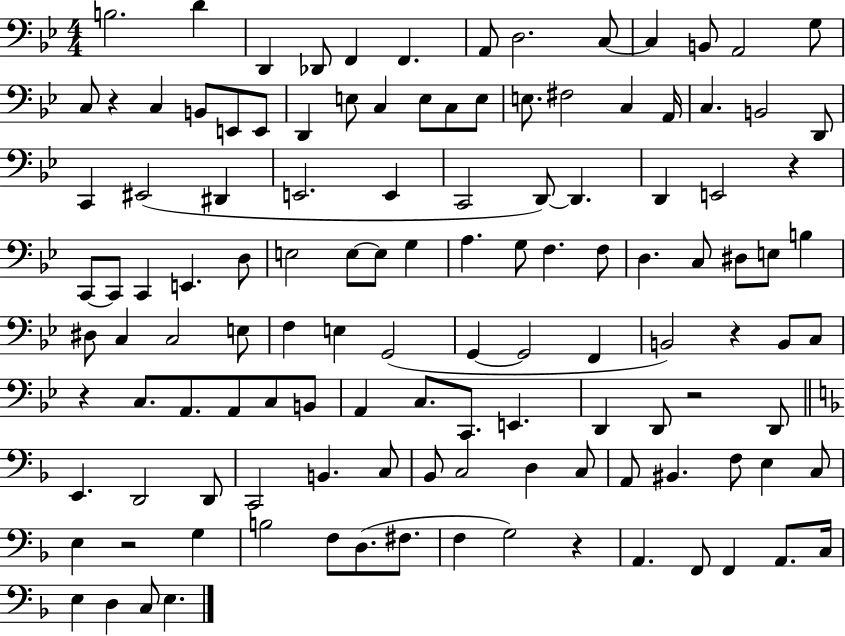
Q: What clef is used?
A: bass